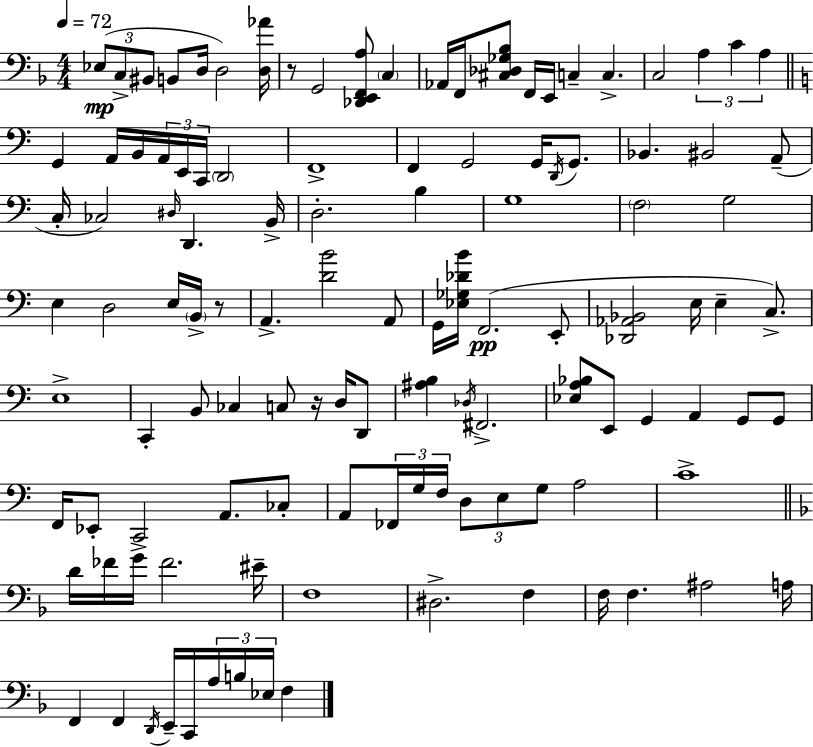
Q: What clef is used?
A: bass